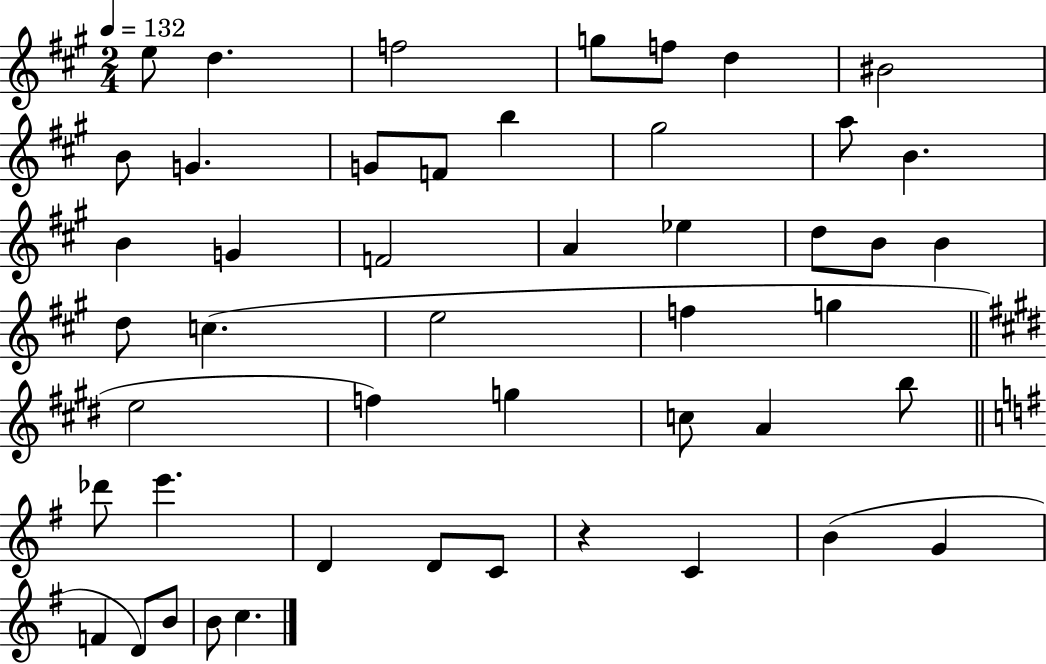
X:1
T:
M:2/4
L:1/8
Q:1/4=132
K:A
e d3 | =f4 | =g =f d2 | ^B4 |
B =G3 | =G =F b2 | g4 | a B3 |
B2 =G2 | =F4 | A2 _e2 | d B B2 |
d (=c3 | e4 | =f2 =g2 ||
K:E
e4 | =f2) =g2 | =c A2 b ||
K:G
_d' e'3 | D2 D C | z2 C2 | (B2 G2 |
=F2 D) B | B c3 |]